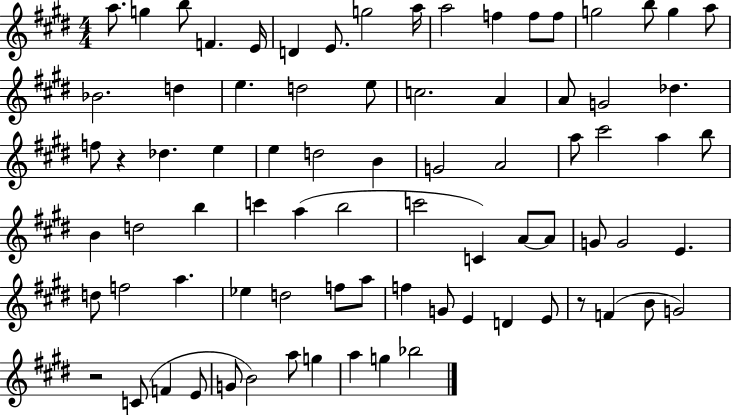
{
  \clef treble
  \numericTimeSignature
  \time 4/4
  \key e \major
  a''8. g''4 b''8 f'4. e'16 | d'4 e'8. g''2 a''16 | a''2 f''4 f''8 f''8 | g''2 b''8 g''4 a''8 | \break bes'2. d''4 | e''4. d''2 e''8 | c''2. a'4 | a'8 g'2 des''4. | \break f''8 r4 des''4. e''4 | e''4 d''2 b'4 | g'2 a'2 | a''8 cis'''2 a''4 b''8 | \break b'4 d''2 b''4 | c'''4 a''4( b''2 | c'''2 c'4) a'8~ a'8 | g'8 g'2 e'4. | \break d''8 f''2 a''4. | ees''4 d''2 f''8 a''8 | f''4 g'8 e'4 d'4 e'8 | r8 f'4( b'8 g'2) | \break r2 c'8( f'4 e'8 | g'8 b'2) a''8 g''4 | a''4 g''4 bes''2 | \bar "|."
}